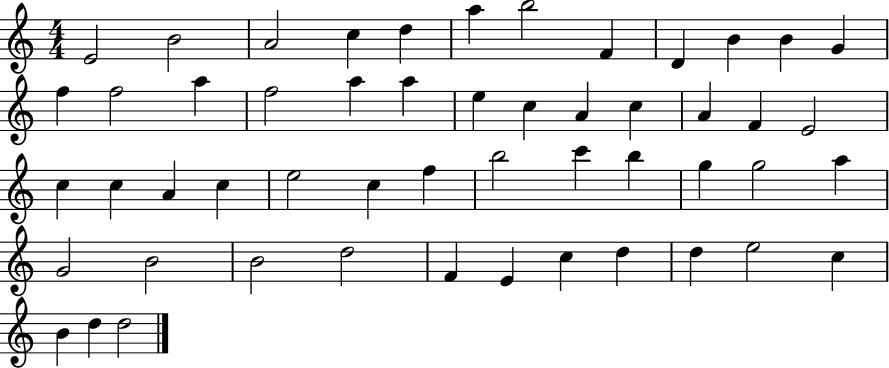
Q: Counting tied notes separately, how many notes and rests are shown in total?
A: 52